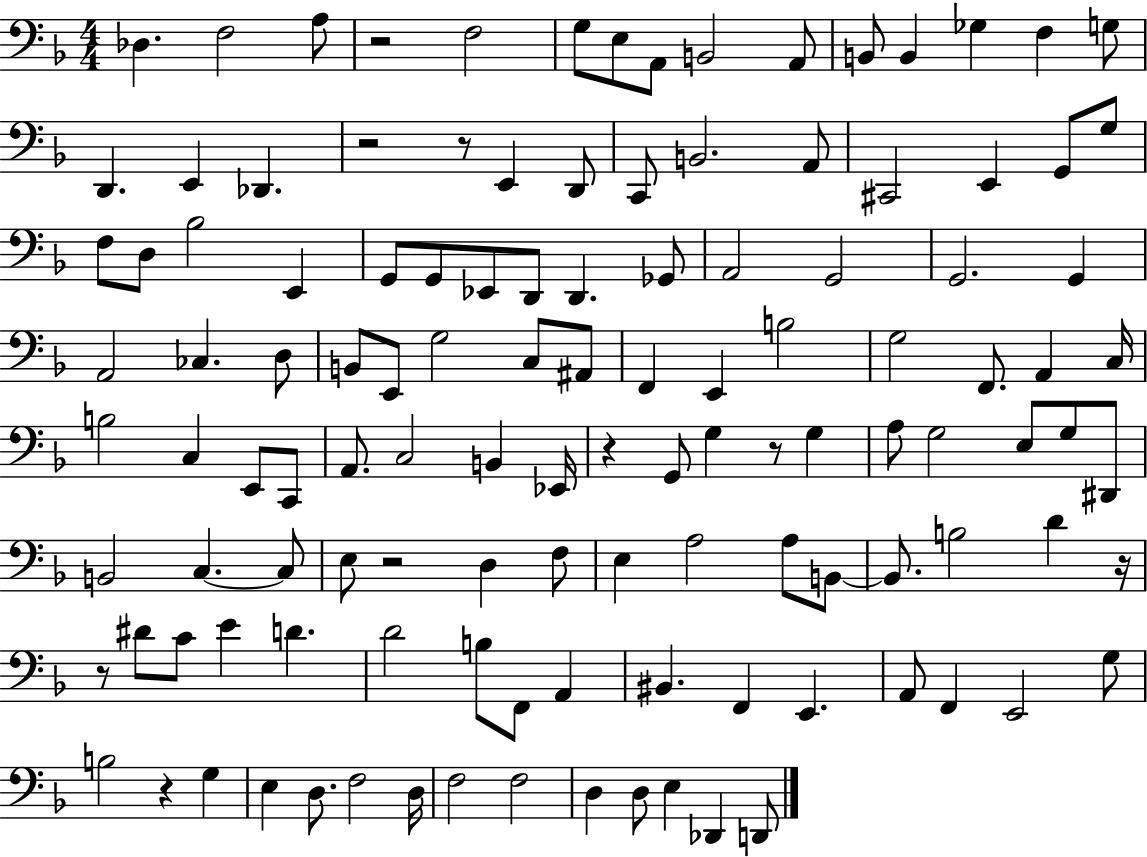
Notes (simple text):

Db3/q. F3/h A3/e R/h F3/h G3/e E3/e A2/e B2/h A2/e B2/e B2/q Gb3/q F3/q G3/e D2/q. E2/q Db2/q. R/h R/e E2/q D2/e C2/e B2/h. A2/e C#2/h E2/q G2/e G3/e F3/e D3/e Bb3/h E2/q G2/e G2/e Eb2/e D2/e D2/q. Gb2/e A2/h G2/h G2/h. G2/q A2/h Cb3/q. D3/e B2/e E2/e G3/h C3/e A#2/e F2/q E2/q B3/h G3/h F2/e. A2/q C3/s B3/h C3/q E2/e C2/e A2/e. C3/h B2/q Eb2/s R/q G2/e G3/q R/e G3/q A3/e G3/h E3/e G3/e D#2/e B2/h C3/q. C3/e E3/e R/h D3/q F3/e E3/q A3/h A3/e B2/e B2/e. B3/h D4/q R/s R/e D#4/e C4/e E4/q D4/q. D4/h B3/e F2/e A2/q B#2/q. F2/q E2/q. A2/e F2/q E2/h G3/e B3/h R/q G3/q E3/q D3/e. F3/h D3/s F3/h F3/h D3/q D3/e E3/q Db2/q D2/e